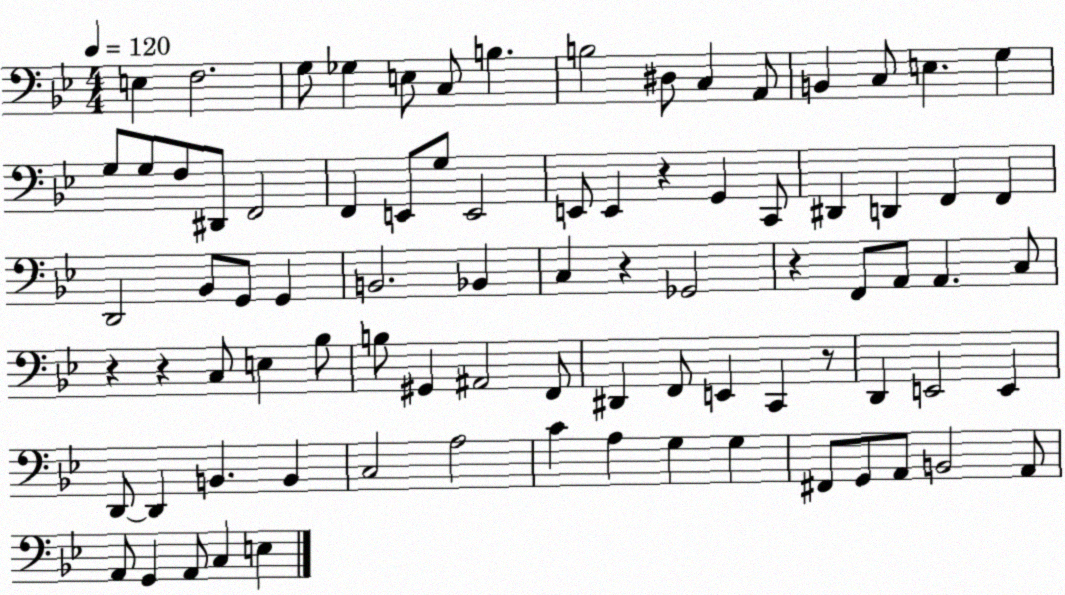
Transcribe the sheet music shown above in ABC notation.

X:1
T:
M:4/4
L:1/8
Q:1/4=120
K:Bb clef=bass
=E,2 F,6 | G, _G,2 =E, C, =B,3 | =B,4 ^D, C,2 A,, | =B,,2 C, =E,3 G,2 |
G, G, F, ^D,, F,,4 | F,,2 =E,, G, =E,,4 | =E,, =E,,2 z2 G,,2 C,, | ^D,,2 =D,,2 F,,2 F,,2 |
D,,4 B,, G,, G,,2 | =B,,6 _B,,2 | C,2 z2 _G,,4 | z2 F,, A,, A,,3 C, |
z2 z2 C, =E,2 B, | =B, ^G,,2 ^A,,4 F,, | ^D,,2 F,, =E,,2 C,,2 z | D,,2 =E,,4 =E,,2 |
D,,- D,,2 =B,,3 =B,,2 | C,4 A,4 | C2 A,2 G,2 G,2 | ^F,, G,, A,, =B,,4 A,, |
A,, G,,2 A,, C,2 =E,2 |]